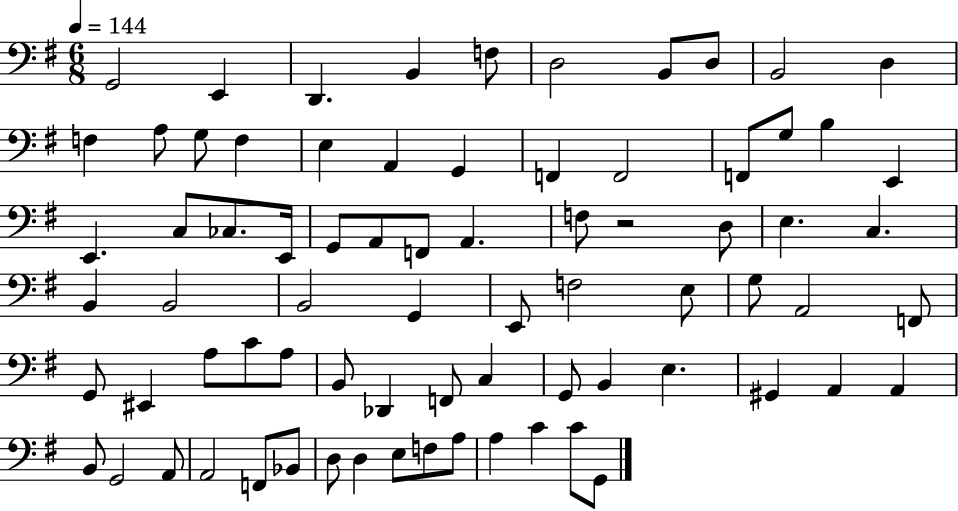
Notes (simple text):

G2/h E2/q D2/q. B2/q F3/e D3/h B2/e D3/e B2/h D3/q F3/q A3/e G3/e F3/q E3/q A2/q G2/q F2/q F2/h F2/e G3/e B3/q E2/q E2/q. C3/e Cb3/e. E2/s G2/e A2/e F2/e A2/q. F3/e R/h D3/e E3/q. C3/q. B2/q B2/h B2/h G2/q E2/e F3/h E3/e G3/e A2/h F2/e G2/e E#2/q A3/e C4/e A3/e B2/e Db2/q F2/e C3/q G2/e B2/q E3/q. G#2/q A2/q A2/q B2/e G2/h A2/e A2/h F2/e Bb2/e D3/e D3/q E3/e F3/e A3/e A3/q C4/q C4/e G2/e